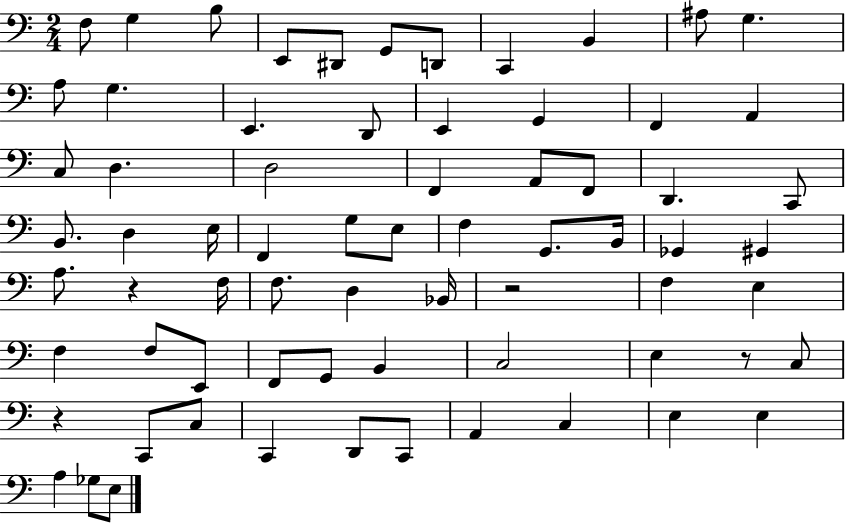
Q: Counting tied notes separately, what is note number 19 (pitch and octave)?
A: A2